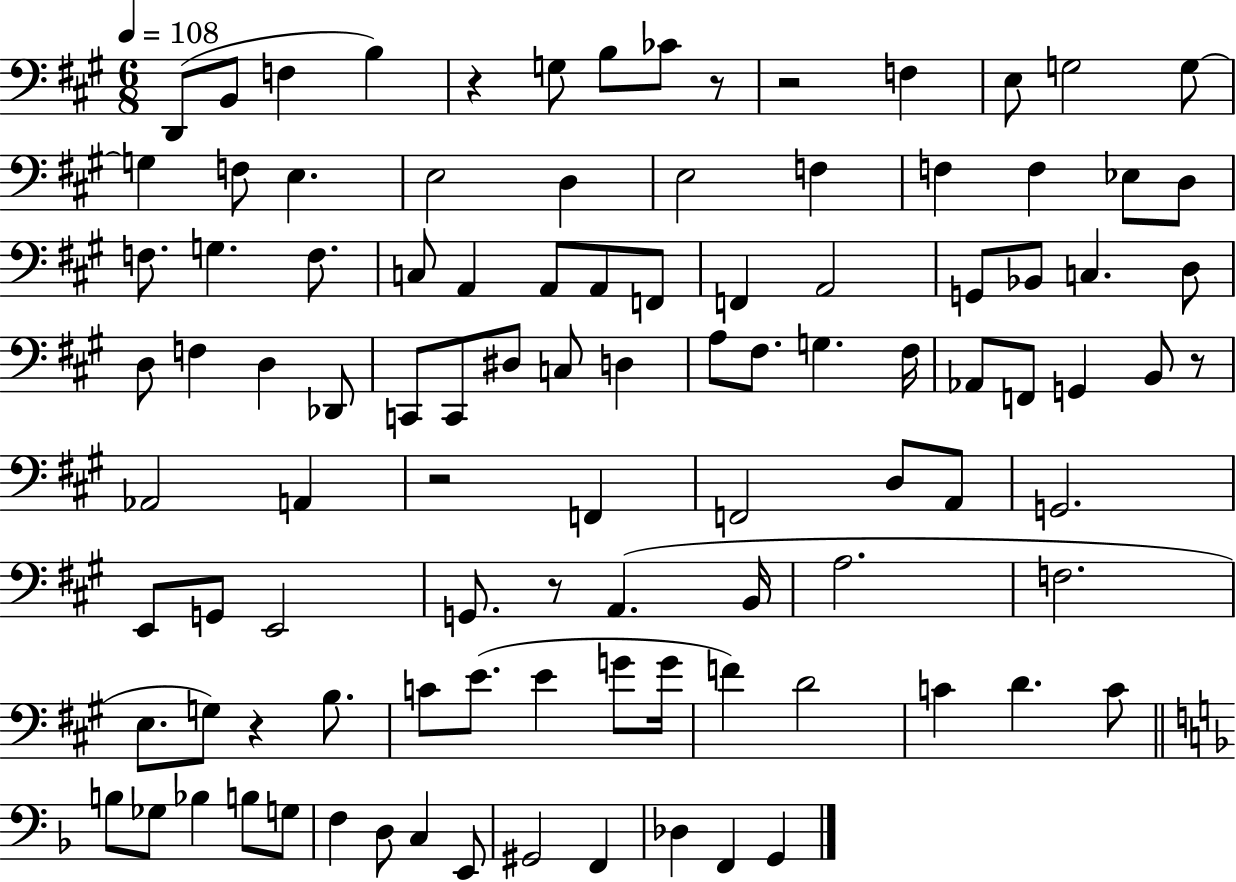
{
  \clef bass
  \numericTimeSignature
  \time 6/8
  \key a \major
  \tempo 4 = 108
  d,8( b,8 f4 b4) | r4 g8 b8 ces'8 r8 | r2 f4 | e8 g2 g8~ | \break g4 f8 e4. | e2 d4 | e2 f4 | f4 f4 ees8 d8 | \break f8. g4. f8. | c8 a,4 a,8 a,8 f,8 | f,4 a,2 | g,8 bes,8 c4. d8 | \break d8 f4 d4 des,8 | c,8 c,8 dis8 c8 d4 | a8 fis8. g4. fis16 | aes,8 f,8 g,4 b,8 r8 | \break aes,2 a,4 | r2 f,4 | f,2 d8 a,8 | g,2. | \break e,8 g,8 e,2 | g,8. r8 a,4.( b,16 | a2. | f2. | \break e8. g8) r4 b8. | c'8 e'8.( e'4 g'8 g'16 | f'4) d'2 | c'4 d'4. c'8 | \break \bar "||" \break \key f \major b8 ges8 bes4 b8 g8 | f4 d8 c4 e,8 | gis,2 f,4 | des4 f,4 g,4 | \break \bar "|."
}